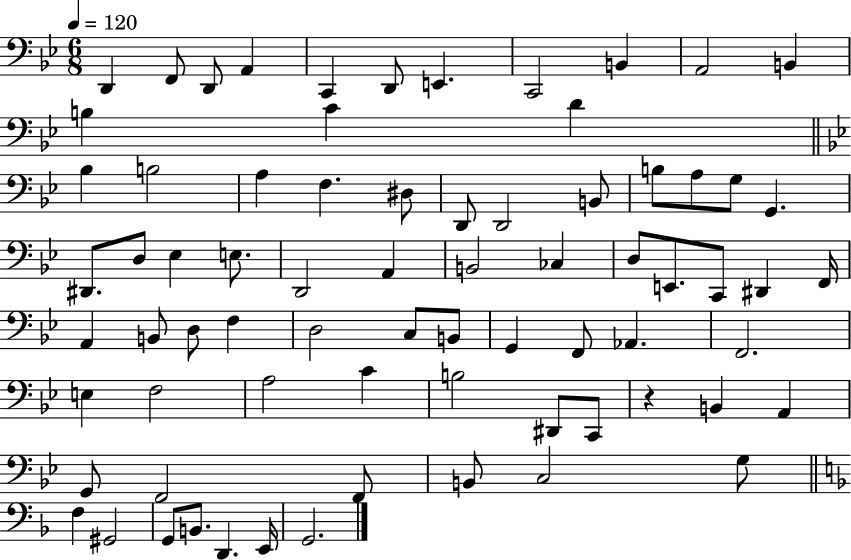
D2/q F2/e D2/e A2/q C2/q D2/e E2/q. C2/h B2/q A2/h B2/q B3/q C4/q D4/q Bb3/q B3/h A3/q F3/q. D#3/e D2/e D2/h B2/e B3/e A3/e G3/e G2/q. D#2/e. D3/e Eb3/q E3/e. D2/h A2/q B2/h Cb3/q D3/e E2/e. C2/e D#2/q F2/s A2/q B2/e D3/e F3/q D3/h C3/e B2/e G2/q F2/e Ab2/q. F2/h. E3/q F3/h A3/h C4/q B3/h D#2/e C2/e R/q B2/q A2/q G2/e F2/h F2/e B2/e C3/h G3/e F3/q G#2/h G2/e B2/e. D2/q. E2/s G2/h.